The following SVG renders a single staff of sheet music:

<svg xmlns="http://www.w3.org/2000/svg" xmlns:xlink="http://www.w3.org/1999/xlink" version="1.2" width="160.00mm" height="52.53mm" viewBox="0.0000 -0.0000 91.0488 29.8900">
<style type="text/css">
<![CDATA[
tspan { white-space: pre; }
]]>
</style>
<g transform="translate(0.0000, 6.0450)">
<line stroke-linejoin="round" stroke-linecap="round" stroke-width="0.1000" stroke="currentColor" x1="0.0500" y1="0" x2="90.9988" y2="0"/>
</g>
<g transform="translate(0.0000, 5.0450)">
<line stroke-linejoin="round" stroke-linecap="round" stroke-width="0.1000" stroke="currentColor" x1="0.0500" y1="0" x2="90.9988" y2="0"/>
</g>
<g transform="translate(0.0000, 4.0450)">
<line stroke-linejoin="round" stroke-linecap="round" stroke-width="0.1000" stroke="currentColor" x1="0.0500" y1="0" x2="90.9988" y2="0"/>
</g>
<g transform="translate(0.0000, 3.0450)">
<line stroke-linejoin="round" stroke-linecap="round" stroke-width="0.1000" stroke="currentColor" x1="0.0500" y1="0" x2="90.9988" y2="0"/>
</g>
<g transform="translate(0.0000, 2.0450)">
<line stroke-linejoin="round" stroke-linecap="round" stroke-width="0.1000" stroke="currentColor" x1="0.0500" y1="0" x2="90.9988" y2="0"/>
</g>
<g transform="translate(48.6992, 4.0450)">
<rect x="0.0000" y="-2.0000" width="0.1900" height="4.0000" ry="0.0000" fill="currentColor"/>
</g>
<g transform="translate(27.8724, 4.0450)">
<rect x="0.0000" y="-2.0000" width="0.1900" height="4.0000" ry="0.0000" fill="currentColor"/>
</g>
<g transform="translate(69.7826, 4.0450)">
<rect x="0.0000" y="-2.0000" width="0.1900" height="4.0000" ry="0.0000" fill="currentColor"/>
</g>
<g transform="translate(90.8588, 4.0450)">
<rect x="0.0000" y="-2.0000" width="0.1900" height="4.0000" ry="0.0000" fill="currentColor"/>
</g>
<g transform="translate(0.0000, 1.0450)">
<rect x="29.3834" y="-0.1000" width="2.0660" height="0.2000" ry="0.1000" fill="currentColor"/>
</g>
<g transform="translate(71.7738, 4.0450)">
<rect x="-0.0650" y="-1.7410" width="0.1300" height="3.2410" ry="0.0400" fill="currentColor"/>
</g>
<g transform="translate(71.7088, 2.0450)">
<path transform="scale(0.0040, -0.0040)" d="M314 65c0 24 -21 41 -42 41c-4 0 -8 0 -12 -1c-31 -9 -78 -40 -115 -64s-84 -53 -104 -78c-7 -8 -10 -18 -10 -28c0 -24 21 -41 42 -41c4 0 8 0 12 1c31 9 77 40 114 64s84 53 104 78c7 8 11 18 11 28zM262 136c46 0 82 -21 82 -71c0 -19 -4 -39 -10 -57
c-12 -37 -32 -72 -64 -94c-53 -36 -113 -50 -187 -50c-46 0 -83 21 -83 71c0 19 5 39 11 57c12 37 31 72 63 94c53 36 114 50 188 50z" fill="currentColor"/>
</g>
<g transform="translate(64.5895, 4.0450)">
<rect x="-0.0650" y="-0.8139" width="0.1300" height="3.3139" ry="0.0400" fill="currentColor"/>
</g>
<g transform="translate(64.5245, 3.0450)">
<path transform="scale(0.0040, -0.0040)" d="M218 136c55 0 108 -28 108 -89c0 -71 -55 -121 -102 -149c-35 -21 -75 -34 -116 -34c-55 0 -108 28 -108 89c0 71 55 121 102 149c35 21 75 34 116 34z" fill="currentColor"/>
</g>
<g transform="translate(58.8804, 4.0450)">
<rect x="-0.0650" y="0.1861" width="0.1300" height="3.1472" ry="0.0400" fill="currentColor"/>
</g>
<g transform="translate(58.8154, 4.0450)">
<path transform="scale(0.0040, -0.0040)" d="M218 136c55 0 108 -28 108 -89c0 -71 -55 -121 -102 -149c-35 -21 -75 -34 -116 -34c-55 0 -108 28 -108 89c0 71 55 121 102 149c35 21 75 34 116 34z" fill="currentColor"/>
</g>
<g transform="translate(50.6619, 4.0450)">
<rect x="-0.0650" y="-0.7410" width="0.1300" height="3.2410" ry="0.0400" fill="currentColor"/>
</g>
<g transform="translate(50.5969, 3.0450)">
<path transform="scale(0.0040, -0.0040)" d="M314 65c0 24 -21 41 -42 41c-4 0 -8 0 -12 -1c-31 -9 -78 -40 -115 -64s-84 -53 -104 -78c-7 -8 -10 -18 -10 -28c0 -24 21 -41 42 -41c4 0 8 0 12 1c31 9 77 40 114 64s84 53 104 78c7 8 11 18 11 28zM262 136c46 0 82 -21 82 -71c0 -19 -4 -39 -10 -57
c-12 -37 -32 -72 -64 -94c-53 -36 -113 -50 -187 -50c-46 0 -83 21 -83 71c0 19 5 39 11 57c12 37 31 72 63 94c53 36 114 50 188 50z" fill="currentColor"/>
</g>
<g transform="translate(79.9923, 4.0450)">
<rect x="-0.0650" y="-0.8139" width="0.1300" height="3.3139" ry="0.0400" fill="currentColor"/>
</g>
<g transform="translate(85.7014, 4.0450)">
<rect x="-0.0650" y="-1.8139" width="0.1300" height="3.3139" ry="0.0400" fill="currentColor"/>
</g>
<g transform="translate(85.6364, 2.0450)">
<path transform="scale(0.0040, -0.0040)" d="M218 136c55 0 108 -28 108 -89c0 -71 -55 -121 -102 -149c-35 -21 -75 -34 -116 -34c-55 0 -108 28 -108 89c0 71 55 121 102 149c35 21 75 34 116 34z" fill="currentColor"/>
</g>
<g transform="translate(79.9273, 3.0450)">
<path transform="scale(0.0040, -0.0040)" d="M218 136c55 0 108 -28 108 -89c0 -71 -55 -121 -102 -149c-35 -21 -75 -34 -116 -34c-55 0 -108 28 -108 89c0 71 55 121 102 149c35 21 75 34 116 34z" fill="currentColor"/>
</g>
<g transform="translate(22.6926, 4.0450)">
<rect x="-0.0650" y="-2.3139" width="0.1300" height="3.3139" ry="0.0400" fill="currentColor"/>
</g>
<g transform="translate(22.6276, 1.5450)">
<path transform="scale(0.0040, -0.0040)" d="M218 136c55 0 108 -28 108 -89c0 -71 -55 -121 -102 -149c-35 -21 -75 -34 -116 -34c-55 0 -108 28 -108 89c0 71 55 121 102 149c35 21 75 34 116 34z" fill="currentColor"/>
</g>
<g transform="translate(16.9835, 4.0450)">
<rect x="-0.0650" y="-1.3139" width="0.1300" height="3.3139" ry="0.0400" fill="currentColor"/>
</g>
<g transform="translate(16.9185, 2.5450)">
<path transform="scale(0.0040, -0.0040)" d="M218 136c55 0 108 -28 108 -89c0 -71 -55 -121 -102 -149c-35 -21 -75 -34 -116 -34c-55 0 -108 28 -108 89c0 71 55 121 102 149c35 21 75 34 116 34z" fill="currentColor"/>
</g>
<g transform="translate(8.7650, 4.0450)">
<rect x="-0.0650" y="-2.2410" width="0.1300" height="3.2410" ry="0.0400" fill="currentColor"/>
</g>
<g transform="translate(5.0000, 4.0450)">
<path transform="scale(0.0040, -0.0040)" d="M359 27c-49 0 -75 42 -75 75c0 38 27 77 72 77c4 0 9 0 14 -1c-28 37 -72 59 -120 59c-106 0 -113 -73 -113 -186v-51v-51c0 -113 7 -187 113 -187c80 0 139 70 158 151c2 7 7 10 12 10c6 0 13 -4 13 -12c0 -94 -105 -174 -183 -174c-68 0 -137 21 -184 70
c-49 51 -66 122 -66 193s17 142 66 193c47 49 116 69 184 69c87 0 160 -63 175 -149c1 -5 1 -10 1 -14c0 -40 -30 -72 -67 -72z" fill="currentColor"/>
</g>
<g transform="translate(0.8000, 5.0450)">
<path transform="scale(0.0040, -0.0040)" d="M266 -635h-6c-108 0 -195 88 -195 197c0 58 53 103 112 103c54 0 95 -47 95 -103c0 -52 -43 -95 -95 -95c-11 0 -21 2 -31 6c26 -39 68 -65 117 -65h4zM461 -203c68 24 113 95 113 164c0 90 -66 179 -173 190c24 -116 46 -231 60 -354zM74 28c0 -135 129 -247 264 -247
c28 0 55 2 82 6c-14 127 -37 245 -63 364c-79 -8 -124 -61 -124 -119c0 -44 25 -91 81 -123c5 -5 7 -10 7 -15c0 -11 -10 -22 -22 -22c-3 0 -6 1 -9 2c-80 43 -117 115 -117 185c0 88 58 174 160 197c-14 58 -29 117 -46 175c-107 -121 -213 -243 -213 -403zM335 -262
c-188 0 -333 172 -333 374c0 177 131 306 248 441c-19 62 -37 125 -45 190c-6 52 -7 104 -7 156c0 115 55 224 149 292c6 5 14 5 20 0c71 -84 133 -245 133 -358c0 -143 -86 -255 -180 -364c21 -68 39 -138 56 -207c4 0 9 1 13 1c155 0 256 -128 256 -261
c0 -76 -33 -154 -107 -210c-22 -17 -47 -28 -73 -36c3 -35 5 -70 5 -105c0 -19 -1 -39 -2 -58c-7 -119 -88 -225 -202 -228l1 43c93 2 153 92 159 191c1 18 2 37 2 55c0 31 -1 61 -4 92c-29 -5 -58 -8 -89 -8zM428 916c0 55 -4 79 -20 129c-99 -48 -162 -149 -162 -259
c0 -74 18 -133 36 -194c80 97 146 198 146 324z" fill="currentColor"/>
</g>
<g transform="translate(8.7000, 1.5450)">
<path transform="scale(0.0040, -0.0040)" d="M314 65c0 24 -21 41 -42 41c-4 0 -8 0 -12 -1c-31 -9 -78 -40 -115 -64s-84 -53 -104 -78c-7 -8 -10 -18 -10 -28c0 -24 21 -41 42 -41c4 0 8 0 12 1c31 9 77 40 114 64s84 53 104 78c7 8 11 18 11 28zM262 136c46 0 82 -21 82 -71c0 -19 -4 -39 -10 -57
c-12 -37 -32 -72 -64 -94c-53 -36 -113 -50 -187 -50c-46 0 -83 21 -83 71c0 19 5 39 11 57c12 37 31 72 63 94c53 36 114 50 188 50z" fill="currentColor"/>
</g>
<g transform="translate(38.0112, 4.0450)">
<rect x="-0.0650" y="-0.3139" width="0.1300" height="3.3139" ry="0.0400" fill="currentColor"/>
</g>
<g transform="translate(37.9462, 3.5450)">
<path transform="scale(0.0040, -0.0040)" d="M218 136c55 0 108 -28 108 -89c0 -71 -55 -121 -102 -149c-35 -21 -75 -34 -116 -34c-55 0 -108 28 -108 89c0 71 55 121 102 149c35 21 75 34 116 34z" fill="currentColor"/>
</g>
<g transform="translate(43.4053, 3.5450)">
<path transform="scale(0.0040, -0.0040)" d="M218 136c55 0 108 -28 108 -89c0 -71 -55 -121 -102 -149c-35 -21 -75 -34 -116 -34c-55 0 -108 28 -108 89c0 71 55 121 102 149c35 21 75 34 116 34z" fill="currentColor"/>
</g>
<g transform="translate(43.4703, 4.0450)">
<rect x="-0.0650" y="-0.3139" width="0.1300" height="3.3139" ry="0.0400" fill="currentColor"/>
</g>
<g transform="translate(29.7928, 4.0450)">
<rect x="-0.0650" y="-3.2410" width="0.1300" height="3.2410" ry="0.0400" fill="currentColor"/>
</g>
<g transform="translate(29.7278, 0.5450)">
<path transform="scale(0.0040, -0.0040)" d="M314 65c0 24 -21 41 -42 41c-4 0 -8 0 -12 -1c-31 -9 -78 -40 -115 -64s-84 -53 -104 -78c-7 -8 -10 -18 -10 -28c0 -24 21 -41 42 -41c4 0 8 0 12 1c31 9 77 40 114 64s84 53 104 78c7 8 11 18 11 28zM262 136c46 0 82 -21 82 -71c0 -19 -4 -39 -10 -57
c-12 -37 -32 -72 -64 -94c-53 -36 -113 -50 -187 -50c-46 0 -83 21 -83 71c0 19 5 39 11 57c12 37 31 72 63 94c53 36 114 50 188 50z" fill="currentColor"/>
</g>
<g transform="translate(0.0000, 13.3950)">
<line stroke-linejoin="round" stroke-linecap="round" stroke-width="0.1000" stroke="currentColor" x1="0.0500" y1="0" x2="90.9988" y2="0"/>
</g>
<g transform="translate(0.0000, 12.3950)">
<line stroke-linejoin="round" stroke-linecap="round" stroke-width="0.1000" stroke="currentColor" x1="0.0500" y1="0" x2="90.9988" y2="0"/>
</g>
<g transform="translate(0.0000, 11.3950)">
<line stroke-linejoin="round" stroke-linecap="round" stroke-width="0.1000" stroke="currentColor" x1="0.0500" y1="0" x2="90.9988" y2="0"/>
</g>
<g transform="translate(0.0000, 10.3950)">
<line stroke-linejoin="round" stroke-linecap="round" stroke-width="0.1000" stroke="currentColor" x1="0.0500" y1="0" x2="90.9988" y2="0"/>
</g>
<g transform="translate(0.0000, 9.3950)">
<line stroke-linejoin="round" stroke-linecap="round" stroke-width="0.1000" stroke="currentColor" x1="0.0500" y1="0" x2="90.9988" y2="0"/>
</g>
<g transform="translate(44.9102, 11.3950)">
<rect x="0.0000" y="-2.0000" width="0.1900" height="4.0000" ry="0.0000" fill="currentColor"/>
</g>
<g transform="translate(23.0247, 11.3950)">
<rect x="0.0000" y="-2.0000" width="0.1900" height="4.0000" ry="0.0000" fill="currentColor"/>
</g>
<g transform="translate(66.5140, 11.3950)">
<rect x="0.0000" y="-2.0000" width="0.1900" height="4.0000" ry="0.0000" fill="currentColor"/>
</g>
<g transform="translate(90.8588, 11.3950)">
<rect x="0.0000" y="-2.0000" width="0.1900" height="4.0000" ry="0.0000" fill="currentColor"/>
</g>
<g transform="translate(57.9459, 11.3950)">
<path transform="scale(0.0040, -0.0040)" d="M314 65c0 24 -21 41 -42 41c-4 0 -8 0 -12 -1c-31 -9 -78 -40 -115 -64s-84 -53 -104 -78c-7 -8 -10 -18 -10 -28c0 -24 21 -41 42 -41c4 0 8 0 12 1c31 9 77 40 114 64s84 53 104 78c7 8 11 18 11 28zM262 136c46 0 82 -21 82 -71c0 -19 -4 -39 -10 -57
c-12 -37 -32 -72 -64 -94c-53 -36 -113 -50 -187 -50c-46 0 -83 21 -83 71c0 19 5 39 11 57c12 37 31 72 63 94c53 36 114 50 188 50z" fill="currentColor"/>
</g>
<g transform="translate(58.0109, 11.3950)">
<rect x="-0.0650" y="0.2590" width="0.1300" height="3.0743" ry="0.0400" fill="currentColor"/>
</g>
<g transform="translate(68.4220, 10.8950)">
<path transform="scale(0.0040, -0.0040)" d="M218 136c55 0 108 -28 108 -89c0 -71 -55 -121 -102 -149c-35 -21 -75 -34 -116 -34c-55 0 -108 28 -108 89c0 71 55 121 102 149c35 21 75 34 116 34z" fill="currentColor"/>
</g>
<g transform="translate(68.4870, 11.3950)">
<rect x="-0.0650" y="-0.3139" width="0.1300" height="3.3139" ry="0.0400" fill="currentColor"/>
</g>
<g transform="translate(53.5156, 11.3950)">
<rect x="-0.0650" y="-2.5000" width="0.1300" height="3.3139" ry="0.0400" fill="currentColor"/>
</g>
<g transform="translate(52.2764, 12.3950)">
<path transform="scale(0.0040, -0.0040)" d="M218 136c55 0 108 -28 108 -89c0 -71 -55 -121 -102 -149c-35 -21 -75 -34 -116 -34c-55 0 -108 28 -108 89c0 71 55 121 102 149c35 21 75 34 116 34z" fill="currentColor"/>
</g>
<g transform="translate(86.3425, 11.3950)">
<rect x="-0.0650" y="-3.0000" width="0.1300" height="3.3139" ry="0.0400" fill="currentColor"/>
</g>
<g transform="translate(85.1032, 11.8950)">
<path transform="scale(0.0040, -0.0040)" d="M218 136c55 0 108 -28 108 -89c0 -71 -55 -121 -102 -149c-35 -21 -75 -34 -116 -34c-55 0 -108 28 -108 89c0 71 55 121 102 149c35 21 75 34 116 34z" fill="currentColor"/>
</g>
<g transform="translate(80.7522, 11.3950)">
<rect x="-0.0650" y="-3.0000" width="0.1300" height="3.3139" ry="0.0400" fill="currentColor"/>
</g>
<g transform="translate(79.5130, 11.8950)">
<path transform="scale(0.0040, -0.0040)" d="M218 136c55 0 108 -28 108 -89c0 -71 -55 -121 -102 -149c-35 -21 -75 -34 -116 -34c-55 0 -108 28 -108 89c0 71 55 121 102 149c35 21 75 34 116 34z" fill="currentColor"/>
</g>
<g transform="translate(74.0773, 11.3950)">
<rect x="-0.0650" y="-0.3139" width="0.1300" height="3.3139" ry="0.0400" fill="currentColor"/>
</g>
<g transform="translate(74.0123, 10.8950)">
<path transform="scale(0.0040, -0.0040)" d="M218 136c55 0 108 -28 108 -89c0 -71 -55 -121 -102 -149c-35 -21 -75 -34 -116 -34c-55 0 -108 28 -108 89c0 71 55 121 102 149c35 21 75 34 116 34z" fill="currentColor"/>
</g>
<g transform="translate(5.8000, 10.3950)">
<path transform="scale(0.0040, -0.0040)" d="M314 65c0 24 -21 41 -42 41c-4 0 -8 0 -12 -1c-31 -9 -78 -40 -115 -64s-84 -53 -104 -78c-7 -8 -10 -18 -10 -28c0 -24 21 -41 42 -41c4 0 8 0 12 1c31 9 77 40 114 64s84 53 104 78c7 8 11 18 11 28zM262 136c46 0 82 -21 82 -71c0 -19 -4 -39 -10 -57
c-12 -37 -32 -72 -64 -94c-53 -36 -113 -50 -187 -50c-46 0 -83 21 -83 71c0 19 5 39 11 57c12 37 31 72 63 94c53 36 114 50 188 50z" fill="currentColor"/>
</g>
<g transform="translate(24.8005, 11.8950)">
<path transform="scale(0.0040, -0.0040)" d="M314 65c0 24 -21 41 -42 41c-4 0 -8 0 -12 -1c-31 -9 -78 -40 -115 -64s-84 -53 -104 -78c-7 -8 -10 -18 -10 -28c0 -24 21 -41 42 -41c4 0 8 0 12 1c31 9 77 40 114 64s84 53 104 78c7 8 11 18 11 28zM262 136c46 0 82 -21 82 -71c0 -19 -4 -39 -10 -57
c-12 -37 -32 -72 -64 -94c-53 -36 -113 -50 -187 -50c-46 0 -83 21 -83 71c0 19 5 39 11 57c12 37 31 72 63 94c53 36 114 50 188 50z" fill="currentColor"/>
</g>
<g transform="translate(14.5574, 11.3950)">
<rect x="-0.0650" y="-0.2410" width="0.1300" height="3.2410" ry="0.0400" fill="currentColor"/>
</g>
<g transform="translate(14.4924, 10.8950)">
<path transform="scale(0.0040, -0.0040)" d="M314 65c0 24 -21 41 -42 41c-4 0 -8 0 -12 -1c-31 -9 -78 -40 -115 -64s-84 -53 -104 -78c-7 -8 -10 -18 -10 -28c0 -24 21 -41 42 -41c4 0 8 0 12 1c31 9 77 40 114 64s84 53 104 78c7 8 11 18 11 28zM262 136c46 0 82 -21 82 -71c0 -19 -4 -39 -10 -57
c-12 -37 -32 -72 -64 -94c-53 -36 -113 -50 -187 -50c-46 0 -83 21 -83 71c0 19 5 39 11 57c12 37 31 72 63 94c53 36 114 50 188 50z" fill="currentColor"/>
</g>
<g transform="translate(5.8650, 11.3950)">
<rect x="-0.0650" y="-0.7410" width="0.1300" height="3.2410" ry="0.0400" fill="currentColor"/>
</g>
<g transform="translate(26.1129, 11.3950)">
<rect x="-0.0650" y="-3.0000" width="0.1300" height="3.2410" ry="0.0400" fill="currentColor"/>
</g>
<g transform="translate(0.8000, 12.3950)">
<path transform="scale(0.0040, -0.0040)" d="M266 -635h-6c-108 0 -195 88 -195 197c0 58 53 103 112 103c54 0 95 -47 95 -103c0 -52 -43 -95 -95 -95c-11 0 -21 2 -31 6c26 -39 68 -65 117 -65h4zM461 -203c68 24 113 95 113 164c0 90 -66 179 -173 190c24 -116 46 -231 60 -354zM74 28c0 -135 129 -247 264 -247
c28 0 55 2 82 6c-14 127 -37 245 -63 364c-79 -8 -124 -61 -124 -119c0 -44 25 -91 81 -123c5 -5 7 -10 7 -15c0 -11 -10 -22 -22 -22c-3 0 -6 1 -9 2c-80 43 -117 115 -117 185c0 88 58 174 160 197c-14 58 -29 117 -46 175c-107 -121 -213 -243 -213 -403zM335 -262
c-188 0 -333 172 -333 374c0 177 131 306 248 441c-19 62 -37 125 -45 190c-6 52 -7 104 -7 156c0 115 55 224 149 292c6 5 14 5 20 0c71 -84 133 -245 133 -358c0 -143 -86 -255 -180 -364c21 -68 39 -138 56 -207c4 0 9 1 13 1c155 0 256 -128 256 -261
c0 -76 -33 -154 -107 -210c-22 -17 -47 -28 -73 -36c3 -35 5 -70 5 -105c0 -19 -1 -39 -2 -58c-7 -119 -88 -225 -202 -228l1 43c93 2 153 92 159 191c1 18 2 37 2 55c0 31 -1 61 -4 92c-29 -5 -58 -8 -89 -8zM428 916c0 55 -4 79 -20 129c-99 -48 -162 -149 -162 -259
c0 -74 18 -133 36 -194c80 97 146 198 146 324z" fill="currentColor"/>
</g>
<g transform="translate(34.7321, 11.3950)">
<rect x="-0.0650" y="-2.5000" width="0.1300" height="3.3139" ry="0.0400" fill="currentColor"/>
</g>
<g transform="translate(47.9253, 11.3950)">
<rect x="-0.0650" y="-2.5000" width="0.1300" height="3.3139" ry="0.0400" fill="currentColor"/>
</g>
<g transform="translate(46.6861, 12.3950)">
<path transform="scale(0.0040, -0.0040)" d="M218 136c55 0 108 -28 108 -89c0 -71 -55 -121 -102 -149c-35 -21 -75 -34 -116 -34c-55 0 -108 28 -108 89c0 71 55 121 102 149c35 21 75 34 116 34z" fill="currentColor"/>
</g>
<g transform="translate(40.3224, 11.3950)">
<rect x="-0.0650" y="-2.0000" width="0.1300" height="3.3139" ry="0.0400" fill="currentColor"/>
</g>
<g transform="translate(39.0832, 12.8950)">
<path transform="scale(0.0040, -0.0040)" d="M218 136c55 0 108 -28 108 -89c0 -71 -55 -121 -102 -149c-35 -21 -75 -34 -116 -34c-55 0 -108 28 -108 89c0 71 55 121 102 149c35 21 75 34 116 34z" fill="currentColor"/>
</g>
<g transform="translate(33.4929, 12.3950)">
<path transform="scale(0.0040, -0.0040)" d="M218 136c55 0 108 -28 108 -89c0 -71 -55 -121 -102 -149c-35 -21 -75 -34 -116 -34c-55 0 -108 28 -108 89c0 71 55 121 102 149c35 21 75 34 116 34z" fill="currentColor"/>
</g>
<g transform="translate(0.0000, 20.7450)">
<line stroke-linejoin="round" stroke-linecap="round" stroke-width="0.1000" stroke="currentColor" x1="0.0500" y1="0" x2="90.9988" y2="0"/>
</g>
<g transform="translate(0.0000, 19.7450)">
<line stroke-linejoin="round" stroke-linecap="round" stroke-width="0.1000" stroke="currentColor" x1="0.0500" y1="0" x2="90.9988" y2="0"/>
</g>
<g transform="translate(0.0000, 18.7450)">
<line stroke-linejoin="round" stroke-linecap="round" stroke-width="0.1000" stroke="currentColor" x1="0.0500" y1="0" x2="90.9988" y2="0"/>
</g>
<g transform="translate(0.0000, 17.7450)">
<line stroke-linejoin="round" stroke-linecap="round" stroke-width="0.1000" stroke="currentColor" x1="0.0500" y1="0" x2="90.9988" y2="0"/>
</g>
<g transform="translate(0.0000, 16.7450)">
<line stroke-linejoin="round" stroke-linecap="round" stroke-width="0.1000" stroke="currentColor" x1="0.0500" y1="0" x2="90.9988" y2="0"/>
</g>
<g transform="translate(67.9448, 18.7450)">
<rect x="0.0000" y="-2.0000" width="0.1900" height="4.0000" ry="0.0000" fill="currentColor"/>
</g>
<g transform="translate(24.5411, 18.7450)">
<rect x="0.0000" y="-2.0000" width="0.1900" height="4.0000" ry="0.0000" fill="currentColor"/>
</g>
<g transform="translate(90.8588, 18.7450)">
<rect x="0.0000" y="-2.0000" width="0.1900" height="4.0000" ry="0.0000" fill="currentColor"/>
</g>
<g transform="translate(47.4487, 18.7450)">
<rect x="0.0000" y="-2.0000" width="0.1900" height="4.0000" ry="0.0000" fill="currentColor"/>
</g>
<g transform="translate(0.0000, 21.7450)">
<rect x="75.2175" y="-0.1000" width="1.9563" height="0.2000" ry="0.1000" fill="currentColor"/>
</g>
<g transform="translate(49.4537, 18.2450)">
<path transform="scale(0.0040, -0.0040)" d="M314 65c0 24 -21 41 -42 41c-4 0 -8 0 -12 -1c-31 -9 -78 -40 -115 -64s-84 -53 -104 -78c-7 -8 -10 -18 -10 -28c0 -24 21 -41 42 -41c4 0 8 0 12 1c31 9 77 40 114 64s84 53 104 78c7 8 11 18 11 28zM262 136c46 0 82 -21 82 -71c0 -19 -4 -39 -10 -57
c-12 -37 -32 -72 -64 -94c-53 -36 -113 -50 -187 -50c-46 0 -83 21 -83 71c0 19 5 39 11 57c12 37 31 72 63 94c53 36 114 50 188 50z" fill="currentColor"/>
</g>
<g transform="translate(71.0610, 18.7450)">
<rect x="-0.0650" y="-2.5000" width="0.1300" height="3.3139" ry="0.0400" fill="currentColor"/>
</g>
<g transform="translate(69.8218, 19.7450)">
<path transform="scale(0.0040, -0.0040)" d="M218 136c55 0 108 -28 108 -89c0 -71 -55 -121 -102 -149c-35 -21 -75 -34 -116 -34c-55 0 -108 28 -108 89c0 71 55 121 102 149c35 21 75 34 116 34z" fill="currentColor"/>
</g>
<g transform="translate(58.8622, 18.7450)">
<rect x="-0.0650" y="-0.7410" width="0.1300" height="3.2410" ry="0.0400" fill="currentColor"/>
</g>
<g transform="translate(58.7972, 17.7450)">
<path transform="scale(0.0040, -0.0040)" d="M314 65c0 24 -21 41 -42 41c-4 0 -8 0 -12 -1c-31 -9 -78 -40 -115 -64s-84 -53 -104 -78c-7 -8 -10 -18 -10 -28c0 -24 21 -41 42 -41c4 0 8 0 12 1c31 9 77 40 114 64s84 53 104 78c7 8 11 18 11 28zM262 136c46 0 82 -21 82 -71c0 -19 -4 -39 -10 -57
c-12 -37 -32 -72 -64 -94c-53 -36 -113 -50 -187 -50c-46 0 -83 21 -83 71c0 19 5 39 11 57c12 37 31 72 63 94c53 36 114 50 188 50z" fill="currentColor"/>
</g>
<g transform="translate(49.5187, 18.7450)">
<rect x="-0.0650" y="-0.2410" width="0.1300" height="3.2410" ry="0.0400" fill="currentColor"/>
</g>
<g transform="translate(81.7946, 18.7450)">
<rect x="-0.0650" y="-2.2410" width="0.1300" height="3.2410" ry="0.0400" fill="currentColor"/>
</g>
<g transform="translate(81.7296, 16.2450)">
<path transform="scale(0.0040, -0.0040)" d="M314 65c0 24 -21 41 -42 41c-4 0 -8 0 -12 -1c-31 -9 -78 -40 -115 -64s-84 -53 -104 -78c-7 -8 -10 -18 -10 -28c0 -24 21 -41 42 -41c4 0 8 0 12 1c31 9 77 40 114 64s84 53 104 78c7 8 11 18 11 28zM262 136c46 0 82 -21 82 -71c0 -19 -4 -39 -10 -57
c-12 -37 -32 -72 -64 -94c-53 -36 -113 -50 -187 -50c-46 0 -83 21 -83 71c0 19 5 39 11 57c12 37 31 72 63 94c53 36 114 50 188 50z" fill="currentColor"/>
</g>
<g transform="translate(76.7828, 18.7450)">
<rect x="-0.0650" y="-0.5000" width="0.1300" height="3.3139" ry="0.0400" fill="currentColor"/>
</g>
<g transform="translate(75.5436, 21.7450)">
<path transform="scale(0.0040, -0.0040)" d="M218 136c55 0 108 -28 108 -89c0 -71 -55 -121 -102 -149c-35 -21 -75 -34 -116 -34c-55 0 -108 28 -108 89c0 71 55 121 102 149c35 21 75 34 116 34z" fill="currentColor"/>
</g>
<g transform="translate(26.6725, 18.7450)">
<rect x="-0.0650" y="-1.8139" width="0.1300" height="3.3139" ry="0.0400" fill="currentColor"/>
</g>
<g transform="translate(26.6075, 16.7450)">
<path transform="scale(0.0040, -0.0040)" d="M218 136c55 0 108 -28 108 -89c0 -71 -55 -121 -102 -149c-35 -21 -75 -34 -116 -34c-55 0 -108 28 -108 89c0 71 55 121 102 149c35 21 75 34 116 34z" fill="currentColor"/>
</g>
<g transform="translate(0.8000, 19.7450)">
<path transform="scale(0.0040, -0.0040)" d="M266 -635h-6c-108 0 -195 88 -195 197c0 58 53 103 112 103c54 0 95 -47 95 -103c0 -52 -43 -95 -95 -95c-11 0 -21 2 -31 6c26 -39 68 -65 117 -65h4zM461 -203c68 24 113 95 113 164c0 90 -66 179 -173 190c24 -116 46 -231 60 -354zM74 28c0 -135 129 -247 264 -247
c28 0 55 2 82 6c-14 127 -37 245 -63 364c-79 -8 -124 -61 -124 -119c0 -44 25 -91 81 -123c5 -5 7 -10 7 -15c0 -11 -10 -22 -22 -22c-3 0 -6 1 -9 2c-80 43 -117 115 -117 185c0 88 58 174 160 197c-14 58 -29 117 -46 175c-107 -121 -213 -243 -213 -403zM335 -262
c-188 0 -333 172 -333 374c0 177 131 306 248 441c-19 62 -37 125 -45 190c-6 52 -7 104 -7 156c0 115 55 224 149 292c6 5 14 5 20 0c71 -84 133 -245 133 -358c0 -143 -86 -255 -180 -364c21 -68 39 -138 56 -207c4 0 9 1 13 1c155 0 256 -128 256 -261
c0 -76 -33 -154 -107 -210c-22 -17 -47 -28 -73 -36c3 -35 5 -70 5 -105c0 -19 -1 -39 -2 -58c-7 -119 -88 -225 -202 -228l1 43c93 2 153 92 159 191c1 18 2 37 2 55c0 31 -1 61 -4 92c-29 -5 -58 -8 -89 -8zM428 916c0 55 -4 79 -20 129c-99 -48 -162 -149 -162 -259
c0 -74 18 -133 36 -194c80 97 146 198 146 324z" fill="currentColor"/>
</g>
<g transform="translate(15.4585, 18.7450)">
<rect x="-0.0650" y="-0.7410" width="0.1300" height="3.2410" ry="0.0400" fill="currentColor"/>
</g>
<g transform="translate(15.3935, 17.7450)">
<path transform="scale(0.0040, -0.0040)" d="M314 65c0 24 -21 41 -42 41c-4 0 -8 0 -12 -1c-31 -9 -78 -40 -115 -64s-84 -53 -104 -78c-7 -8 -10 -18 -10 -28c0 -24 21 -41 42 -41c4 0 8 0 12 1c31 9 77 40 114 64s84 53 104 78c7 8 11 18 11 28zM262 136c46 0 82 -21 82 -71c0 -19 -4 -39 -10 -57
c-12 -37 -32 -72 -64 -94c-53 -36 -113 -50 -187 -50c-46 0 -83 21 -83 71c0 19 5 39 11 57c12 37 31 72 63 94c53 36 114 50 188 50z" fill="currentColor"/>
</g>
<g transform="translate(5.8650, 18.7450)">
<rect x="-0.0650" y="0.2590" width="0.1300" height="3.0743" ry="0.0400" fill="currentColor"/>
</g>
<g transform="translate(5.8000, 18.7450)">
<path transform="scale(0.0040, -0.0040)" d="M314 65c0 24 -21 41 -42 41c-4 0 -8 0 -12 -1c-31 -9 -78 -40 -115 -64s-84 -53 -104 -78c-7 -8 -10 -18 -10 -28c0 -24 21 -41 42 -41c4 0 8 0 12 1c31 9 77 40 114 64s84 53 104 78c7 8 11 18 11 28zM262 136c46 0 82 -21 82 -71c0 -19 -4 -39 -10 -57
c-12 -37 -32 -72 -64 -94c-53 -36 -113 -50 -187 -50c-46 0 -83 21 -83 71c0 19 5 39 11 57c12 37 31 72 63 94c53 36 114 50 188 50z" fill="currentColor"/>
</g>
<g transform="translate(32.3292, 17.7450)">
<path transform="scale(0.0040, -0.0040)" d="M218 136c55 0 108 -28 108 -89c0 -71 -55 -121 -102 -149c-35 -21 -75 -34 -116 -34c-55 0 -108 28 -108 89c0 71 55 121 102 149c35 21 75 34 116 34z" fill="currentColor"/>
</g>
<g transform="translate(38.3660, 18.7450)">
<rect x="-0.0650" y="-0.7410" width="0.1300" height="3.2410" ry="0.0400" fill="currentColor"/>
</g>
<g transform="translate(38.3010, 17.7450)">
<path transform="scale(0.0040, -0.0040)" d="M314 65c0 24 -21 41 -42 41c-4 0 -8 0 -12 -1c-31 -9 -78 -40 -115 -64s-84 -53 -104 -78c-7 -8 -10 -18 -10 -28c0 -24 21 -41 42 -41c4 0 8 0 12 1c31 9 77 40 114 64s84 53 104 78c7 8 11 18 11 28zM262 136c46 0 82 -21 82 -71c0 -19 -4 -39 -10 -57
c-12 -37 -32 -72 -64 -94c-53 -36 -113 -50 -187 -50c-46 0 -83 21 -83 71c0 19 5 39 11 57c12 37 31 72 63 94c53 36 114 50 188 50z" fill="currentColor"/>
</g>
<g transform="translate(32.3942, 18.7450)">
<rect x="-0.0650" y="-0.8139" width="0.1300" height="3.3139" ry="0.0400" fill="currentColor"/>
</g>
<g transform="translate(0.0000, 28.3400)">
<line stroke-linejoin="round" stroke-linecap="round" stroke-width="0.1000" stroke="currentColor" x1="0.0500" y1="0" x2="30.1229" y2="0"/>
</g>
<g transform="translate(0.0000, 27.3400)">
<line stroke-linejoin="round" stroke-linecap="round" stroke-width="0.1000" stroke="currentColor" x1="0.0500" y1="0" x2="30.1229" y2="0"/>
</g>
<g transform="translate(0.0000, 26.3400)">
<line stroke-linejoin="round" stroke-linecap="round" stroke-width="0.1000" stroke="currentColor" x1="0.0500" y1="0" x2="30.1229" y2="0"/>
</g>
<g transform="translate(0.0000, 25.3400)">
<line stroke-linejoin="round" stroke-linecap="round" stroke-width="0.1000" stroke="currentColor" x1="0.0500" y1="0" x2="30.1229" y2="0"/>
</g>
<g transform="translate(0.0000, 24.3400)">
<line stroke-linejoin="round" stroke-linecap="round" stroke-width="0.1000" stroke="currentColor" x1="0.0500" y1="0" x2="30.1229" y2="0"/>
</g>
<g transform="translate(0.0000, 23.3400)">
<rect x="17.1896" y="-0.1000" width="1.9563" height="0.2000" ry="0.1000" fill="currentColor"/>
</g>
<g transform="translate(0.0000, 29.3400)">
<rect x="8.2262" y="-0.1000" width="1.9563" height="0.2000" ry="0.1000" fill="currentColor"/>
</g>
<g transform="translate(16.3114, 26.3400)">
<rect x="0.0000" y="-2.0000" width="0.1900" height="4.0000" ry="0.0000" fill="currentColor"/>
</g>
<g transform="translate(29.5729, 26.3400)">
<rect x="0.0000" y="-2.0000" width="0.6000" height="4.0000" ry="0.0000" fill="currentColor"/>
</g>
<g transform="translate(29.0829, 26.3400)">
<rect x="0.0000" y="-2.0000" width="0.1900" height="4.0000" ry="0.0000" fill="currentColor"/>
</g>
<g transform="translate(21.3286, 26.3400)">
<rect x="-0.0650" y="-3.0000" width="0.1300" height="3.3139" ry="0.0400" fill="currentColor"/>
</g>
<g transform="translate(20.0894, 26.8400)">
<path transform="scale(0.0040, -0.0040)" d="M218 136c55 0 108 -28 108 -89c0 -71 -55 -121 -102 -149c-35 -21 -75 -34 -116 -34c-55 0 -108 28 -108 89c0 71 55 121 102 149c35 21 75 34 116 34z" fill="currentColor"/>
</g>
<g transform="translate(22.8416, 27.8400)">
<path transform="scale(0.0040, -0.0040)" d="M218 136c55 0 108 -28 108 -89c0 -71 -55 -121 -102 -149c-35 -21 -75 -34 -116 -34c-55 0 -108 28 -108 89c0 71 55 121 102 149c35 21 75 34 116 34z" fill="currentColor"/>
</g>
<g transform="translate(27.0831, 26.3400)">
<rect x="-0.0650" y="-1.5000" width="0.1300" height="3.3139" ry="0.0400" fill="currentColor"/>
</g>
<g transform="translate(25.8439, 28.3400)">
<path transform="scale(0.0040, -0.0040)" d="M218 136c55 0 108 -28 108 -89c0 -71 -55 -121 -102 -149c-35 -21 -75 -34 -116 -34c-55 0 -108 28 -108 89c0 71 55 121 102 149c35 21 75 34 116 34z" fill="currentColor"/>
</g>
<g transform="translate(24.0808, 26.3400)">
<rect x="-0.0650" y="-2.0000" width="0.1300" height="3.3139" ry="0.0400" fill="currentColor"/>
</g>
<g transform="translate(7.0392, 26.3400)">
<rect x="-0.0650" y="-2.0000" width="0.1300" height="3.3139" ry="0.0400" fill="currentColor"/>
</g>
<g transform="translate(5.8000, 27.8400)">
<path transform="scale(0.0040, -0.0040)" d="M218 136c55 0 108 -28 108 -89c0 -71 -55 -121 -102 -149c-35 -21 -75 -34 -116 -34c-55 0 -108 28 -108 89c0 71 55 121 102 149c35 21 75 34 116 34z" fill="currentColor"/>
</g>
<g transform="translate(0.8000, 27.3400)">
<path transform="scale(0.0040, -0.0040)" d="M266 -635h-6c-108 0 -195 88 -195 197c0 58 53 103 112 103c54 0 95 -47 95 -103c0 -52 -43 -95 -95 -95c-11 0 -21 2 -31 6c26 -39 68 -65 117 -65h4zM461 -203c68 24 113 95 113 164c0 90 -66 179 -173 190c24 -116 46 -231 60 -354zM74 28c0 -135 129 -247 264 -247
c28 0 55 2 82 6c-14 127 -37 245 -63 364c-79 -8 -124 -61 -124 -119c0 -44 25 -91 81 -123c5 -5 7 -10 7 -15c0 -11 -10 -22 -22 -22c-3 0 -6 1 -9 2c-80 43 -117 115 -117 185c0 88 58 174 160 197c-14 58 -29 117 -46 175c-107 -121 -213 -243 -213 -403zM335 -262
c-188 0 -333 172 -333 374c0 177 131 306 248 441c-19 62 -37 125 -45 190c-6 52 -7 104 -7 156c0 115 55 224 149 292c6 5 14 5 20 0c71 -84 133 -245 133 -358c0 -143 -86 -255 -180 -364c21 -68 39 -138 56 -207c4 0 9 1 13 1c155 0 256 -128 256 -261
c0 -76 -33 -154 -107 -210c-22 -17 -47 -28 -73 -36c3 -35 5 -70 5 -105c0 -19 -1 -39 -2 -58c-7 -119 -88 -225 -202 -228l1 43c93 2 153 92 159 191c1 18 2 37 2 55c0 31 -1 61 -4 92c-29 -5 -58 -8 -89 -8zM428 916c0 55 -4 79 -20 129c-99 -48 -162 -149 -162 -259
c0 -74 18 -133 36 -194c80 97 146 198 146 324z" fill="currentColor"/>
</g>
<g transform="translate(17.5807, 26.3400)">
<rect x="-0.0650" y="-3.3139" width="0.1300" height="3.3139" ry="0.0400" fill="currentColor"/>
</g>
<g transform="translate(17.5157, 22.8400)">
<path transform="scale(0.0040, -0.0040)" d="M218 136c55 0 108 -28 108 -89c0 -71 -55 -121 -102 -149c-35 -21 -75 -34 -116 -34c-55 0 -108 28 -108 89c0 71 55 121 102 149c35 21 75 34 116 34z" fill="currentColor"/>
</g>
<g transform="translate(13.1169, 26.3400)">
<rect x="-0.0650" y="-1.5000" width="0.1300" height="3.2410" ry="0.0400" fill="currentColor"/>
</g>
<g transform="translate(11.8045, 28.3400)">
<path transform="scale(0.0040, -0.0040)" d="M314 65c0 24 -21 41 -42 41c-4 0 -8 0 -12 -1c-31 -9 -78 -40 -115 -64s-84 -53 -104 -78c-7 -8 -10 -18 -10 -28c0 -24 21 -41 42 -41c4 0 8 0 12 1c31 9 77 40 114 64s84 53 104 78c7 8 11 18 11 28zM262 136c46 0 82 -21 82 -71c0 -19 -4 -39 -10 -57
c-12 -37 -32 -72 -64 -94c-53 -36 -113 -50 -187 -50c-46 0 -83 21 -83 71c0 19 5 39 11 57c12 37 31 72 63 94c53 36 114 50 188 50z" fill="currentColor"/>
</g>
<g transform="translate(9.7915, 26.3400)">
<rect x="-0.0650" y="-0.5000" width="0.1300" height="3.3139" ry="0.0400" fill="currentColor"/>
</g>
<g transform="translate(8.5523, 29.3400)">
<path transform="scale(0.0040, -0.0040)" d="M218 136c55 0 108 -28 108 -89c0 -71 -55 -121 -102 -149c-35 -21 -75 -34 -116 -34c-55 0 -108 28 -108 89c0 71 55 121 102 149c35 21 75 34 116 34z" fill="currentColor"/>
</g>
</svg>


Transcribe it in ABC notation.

X:1
T:
M:C
L:1/8
K:C
g4 e2 g2 | b4 c2 c2 | d4 B2 d2 | f4 d2 f2 |
d4 c4 | A4 G2 F2 | G2 G2 B4 | c2 c2 A2 A2 |
B4 d4 | f2 d2 d4 | c4 d4 | G2 C2 g4 |
F2 C2 E4 | b2 A2 F2 E2 |]